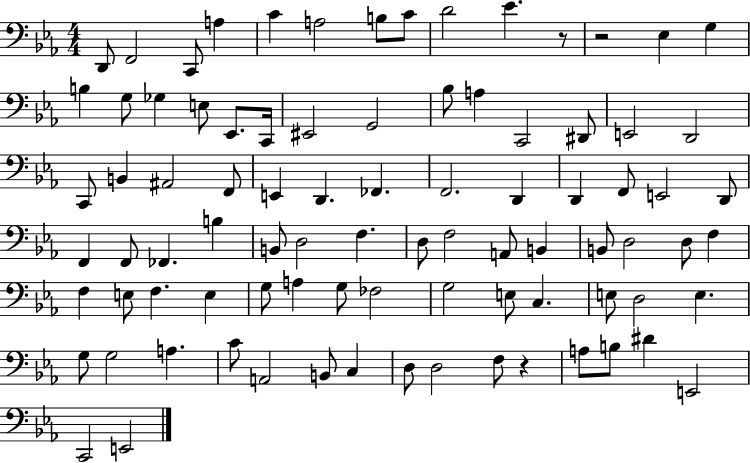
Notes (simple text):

D2/e F2/h C2/e A3/q C4/q A3/h B3/e C4/e D4/h Eb4/q. R/e R/h Eb3/q G3/q B3/q G3/e Gb3/q E3/e Eb2/e. C2/s E#2/h G2/h Bb3/e A3/q C2/h D#2/e E2/h D2/h C2/e B2/q A#2/h F2/e E2/q D2/q. Fb2/q. F2/h. D2/q D2/q F2/e E2/h D2/e F2/q F2/e Fb2/q. B3/q B2/e D3/h F3/q. D3/e F3/h A2/e B2/q B2/e D3/h D3/e F3/q F3/q E3/e F3/q. E3/q G3/e A3/q G3/e Fb3/h G3/h E3/e C3/q. E3/e D3/h E3/q. G3/e G3/h A3/q. C4/e A2/h B2/e C3/q D3/e D3/h F3/e R/q A3/e B3/e D#4/q E2/h C2/h E2/h